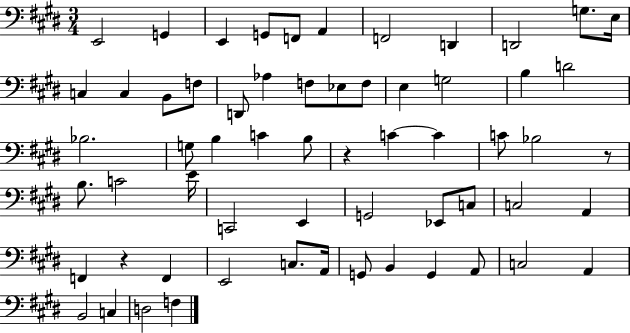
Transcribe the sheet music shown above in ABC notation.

X:1
T:
M:3/4
L:1/8
K:E clef=bass
E,,4 =G,,2 | E,,2 =G,, =F,, A,,2 | =F,,4 =D,,2 | =D,,4 =G,3/2 E,/2 |
=C,2 =C,2 B,, =F, | =D,, _A,2 =F, _E, =F, | E,2 =G,4 | B,2 =D4 |
_B,6 | =G, B,2 =C2 B, | z2 =C2- =C2 | =C _B,4 z |
B,3/2 =C4 E/2 | =C,,4 E,,2 | =G,,4 _E,, =C, | =C,4 A,,2 |
=F,,2 z2 =F,,2 | E,,4 =C,3/2 A,,/2 | =G,, B,,2 =G,,2 A,, | =C,4 A,,2 |
B,,4 =C,2 | =D,4 =F,2 |]